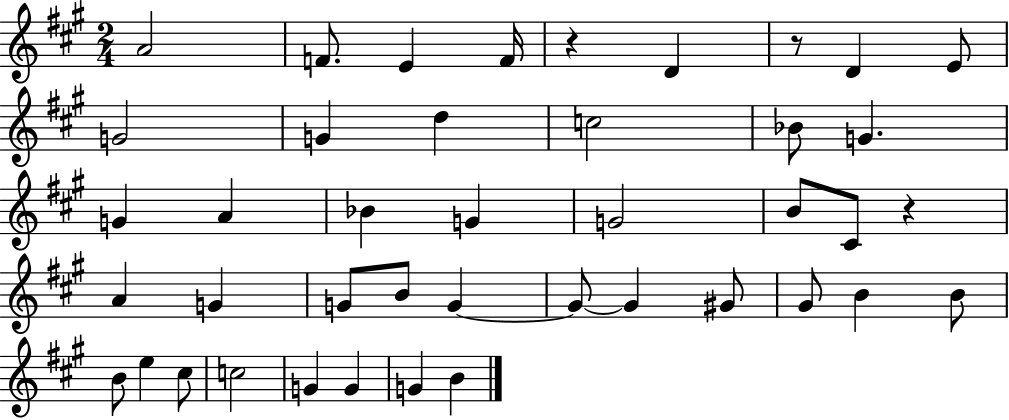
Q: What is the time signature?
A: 2/4